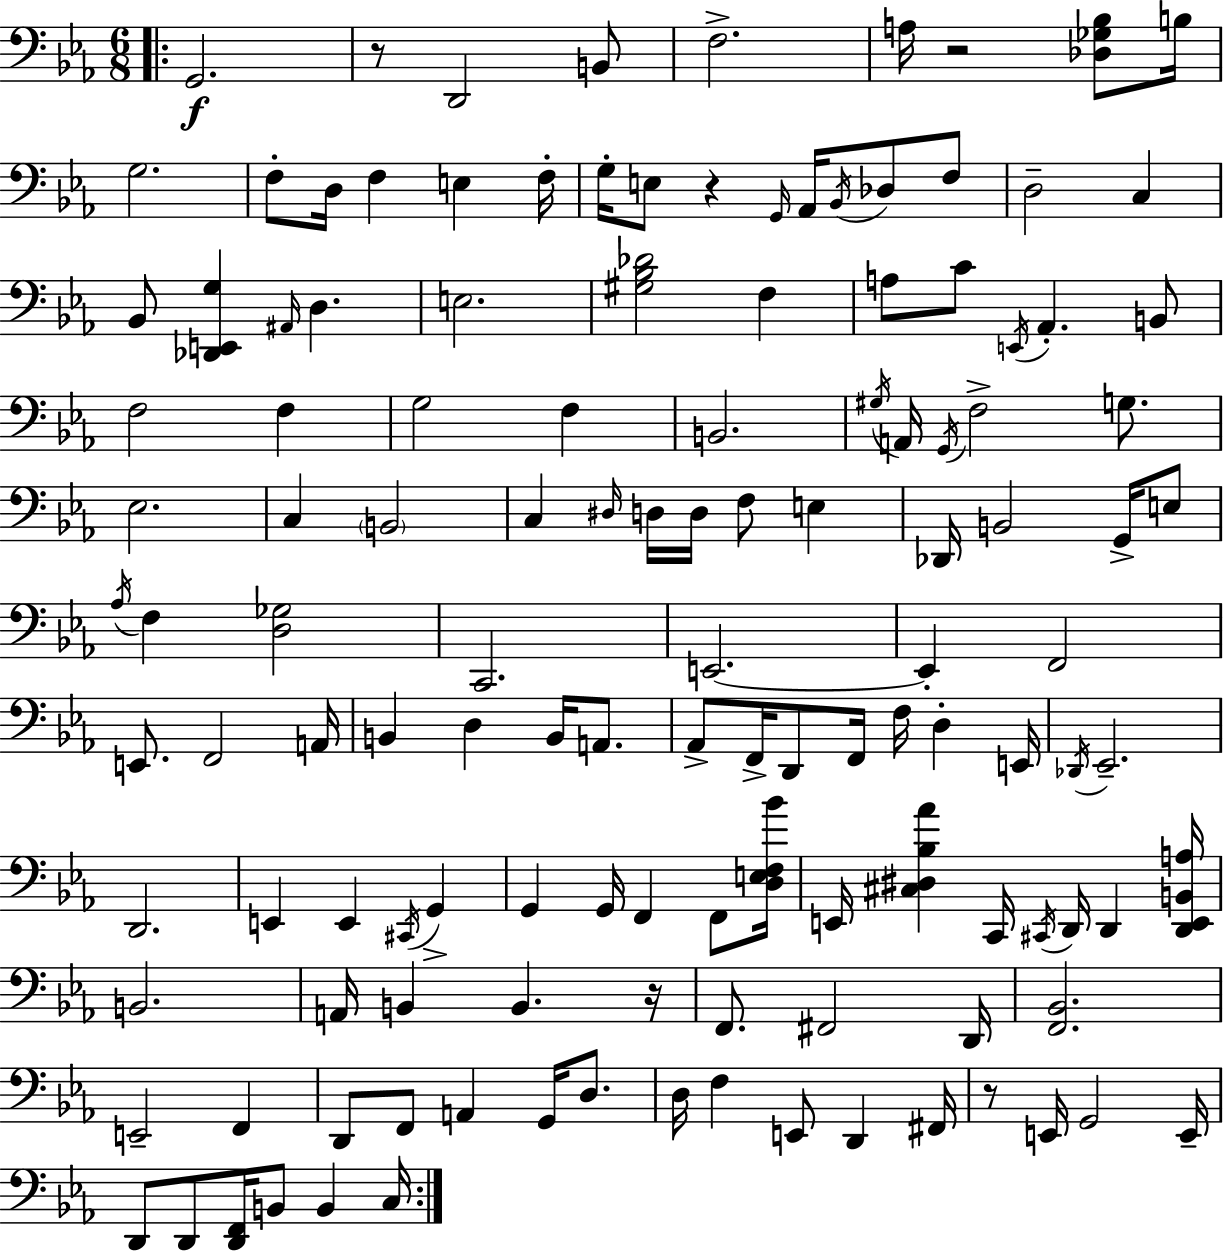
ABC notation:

X:1
T:
M:6/8
L:1/8
K:Cm clef=bass
|: !f!G,,6 | z D,,4 =B,, | !accent!F,6 | =A,/2 z4 [_D,_G,B,] =B,/2 |
G,6 | .F, D,/2 F,2 =E,2 .F,/2 | .G,/2 =E, z2 {G,,/2} A,,/2 {/B,,/2} _D, F, | !tenuto!D,4 C,2 |
B,, [_D,,=E,,G,]2 {^A,,/2} =D,3 | =E,6 | [^G,B,_D]4 F,2 | =A, C {/=E,,/2} ._A,,3 =B,, |
F,4 F,2 | G,4 F,2 | =B,,6 | {/^G,/2} =A,,/2 {/=G,,/2} !accent!F,4 =G,3/2 |
E,6 | C,2 =B,,4 | C,2 {^D,/2} =D,/2 =D,/2 F, =E,2 | _D,,/2 =B,,4 !accent!G,,/2 =E, |
{/A,/2} F,2 [D,_G,]4 | C,,6 | =E,,6- | .=E,,2 F,,4 |
=E,,3/2 F,,4 =A,,/2 | =B,,2 D,2 =B,,/2 =A,,3/2 | !accent!A,, !accent!F,,/2 D,, F,,/2 F,/2 .D,2 =E,,/2 | {/_D,,/2} !tenuto!E,,6 |
D,,6 | =E,,2 =E,,2 {/^C,,/2} !accent!G,,2 | G,,2 G,,/2 F,,2 F,, [D,=E,F,B]/2 | =E,,/2 [^C,^D,B,A]2 =C,,/2 {/^C,,/2} =D,,/2 =D,,2 [=D,,=E,,=B,,=A,]/2 |
=B,,6 | =A,,/2 =B,,2 =B,,3 z/2 | F,,3/2 ^F,,4 D,,/2 | [F,,B,,]6 |
!tenuto!=E,,4 F,,2 | D,, F,, =A,,2 G,,/2 D,3/2 | D,/2 F,2 =E,, D,,2 ^F,,/2 | z =E,,/2 G,,4 !tenuto!=E,,/2 |
D,, D,, [D,,F,,]/2 =B,, =B,,2 C,/2 :|